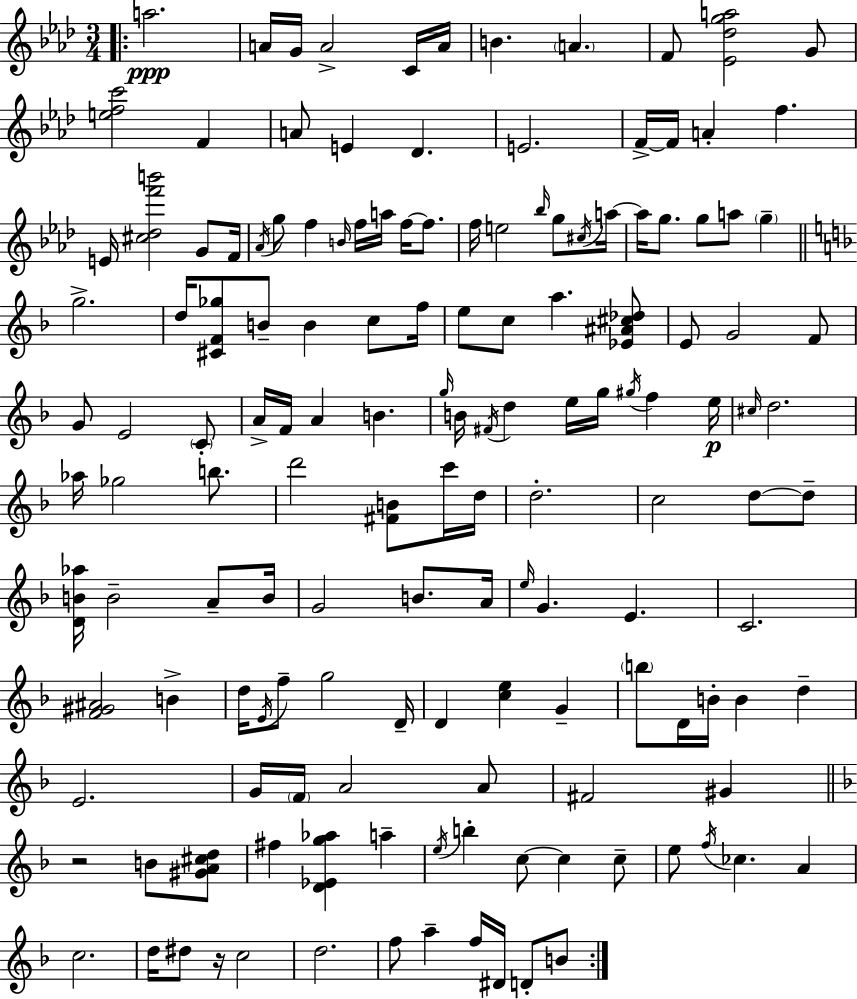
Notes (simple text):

A5/h. A4/s G4/s A4/h C4/s A4/s B4/q. A4/q. F4/e [Eb4,Db5,G5,A5]/h G4/e [E5,F5,C6]/h F4/q A4/e E4/q Db4/q. E4/h. F4/s F4/s A4/q F5/q. E4/s [C#5,Db5,F6,B6]/h G4/e F4/s {Ab4/s} G5/e F5/q {B4/s} F5/s A5/s F5/s F5/e. F5/s E5/h {Bb5/s} G5/e {C#5/s} A5/s A5/s G5/e. G5/e A5/e G5/q G5/h. D5/s [C#4,F4,Gb5]/e B4/e B4/q C5/e F5/s E5/e C5/e A5/q. [Eb4,A#4,C#5,Db5]/e E4/e G4/h F4/e G4/e E4/h C4/e A4/s F4/s A4/q B4/q. {G5/s} B4/s {F#4/s} D5/q E5/s G5/s {G#5/s} F5/q E5/s {C#5/s} D5/h. Ab5/s Gb5/h B5/e. D6/h [F#4,B4]/e C6/s D5/s D5/h. C5/h D5/e D5/e [D4,B4,Ab5]/s B4/h A4/e B4/s G4/h B4/e. A4/s {E5/s} G4/q. E4/q. C4/h. [F4,G#4,A#4]/h B4/q D5/s {E4/s} F5/e G5/h D4/s D4/q [C5,E5]/q G4/q B5/e D4/s B4/s B4/q D5/q E4/h. G4/s F4/s A4/h A4/e F#4/h G#4/q R/h B4/e [G#4,A4,C#5,D5]/e F#5/q [D4,Eb4,G5,Ab5]/q A5/q {E5/s} B5/q C5/e C5/q C5/e E5/e {F5/s} Cb5/q. A4/q C5/h. D5/s D#5/e R/s C5/h D5/h. F5/e A5/q F5/s D#4/s D4/e B4/e